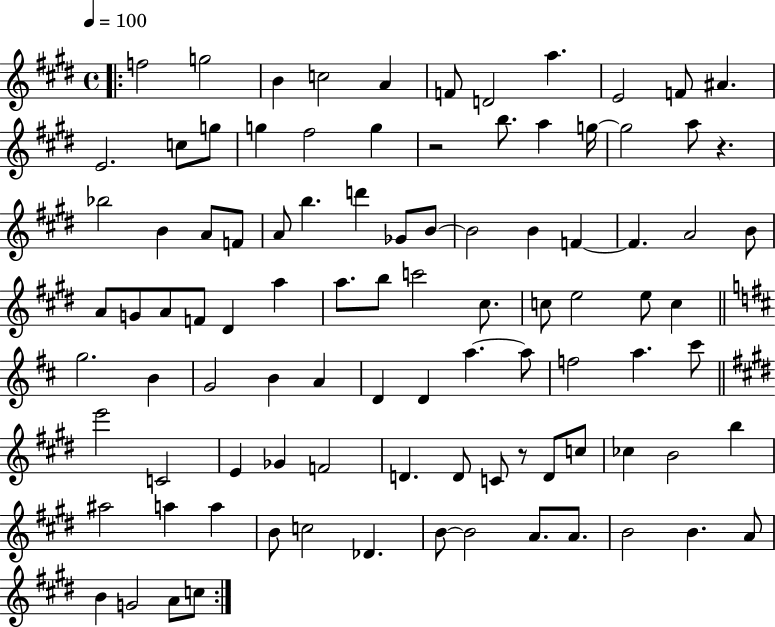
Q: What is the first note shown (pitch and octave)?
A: F5